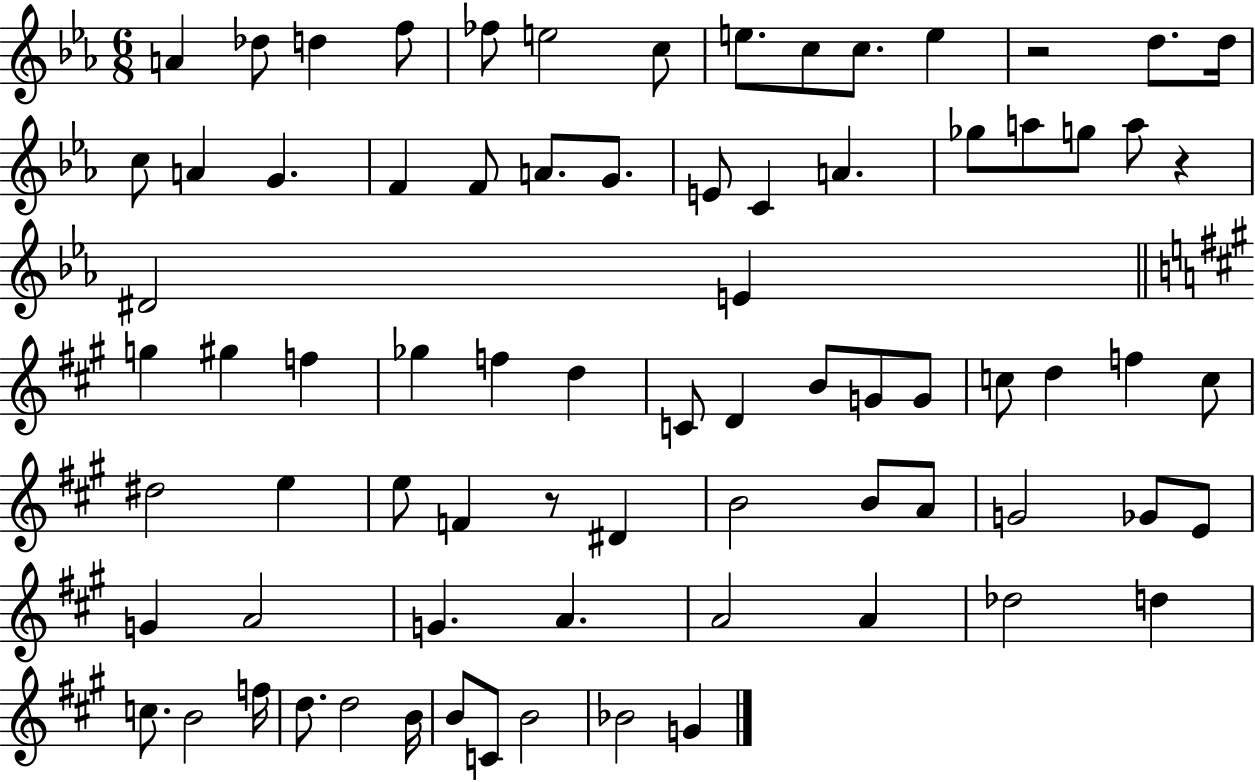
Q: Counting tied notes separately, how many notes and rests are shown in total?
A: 77